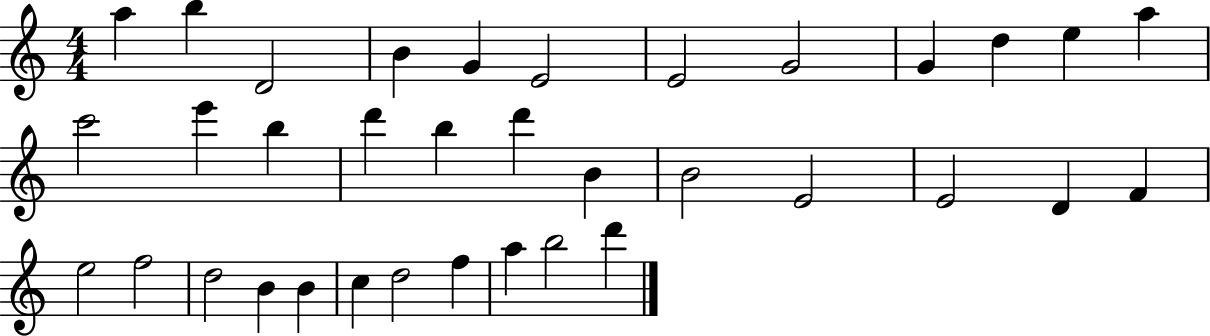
X:1
T:
M:4/4
L:1/8
K:C
a2 b2 D4 | B2 G2 E4 | E4 G4 | G2 d2 e2 a2 |
c'4 e'2 b2 | d'2 b2 d'2 B2 | B4 E4 | E4 D2 F2 |
e4 f4 | d4 B2 B2 | c2 d4 f2 | a2 b4 d'2 |]